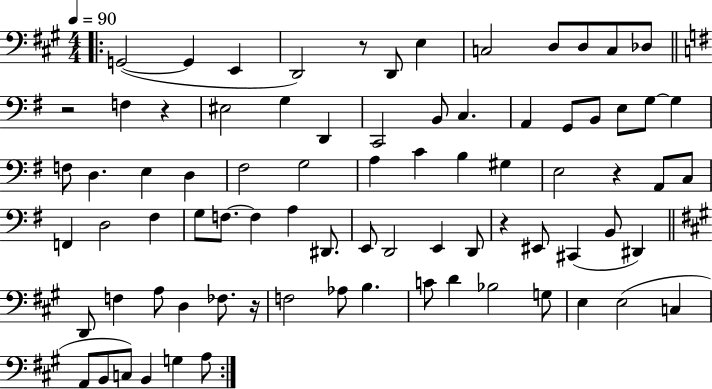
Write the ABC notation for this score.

X:1
T:
M:4/4
L:1/8
Q:1/4=90
K:A clef=bass
|: (=G,,4- =G,,2 E,,2 | D,,4) z D,, E,2 | =C,4 D, D, =C, _D, ||
K:G clef=bass
z4 =F,2 z2 | ^E,4 G,2 D,,2 | C,,4 B,, C,3 | A,,2 G,, B,, E, G,- G,2 |
=F, D,3 E,2 D,2 | F,4 G,4 | A,2 C2 B,2 ^G,2 | E,4 z2 A,, C, |
=F,,2 D,4 ^F,2 | G, =F,3/2- =F,2 A,2 ^D,,3/2 | E,, D,,4 E,,2 D,, | z2 ^E,, (^C,,2 B,, ^D,,2) ||
K:A clef=bass
D,, =F,2 A, D,2 _F,3/2 z/2 | =F,4 _A, B,3 | =C D2 _B,4 =G, | E,2 (E,4 =C,2 |
A,, B,, =C,) B,,2 =G,2 A, :|